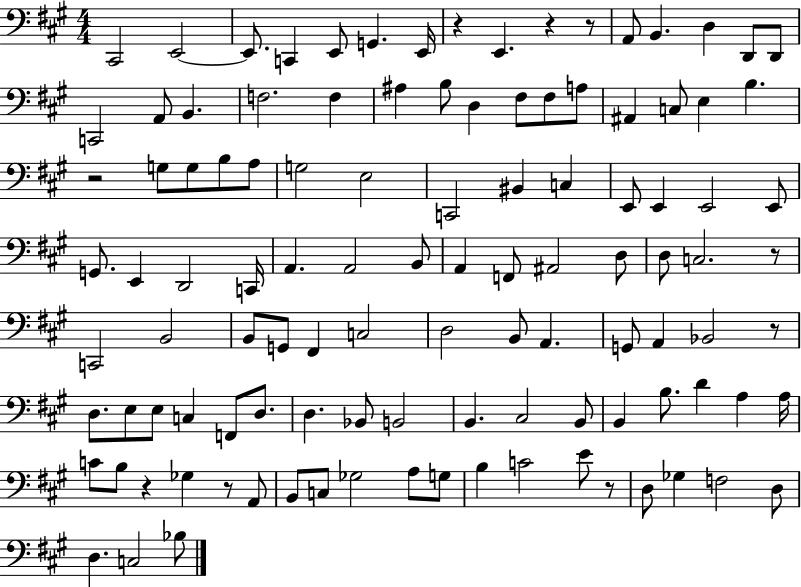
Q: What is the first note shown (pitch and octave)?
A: C#2